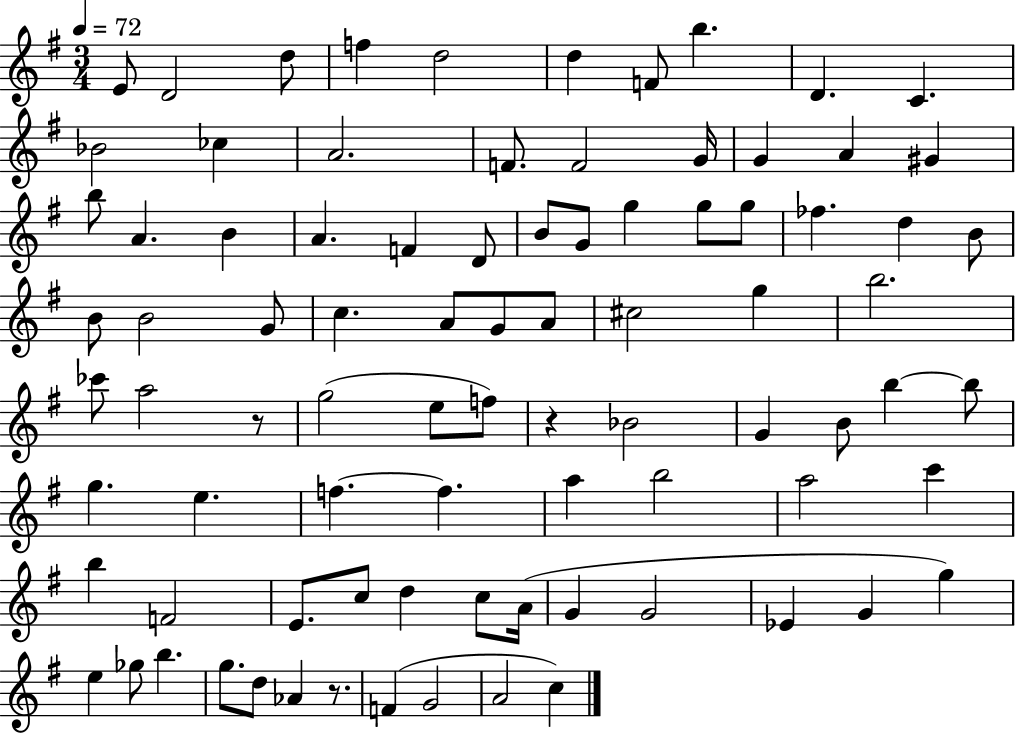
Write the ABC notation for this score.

X:1
T:
M:3/4
L:1/8
Q:1/4=72
K:G
E D4 d | =f2 d4 | d2 =F b3 | D3 C3 |
_B4 _c2 | A6 | =F3/2 =F4 G/2 | G2 A2 ^G2 |
b A3 B2 | A3 =F2 D | B G g2 g g | _f3 d2 B |
B B4 G | c3 A G A | ^c4 g2 | b6 |
_c' a4 z | (g4 e =f) | z2 _B4 | G2 B b2- b |
g3 e3 | =f3- =f3 | a2 b4 | a4 c'2 |
b2 =F4 | E3/2 c d2 c (A/2 | G2 G4 | _E2 G2 g2) |
e2 _g b3 | g3/2 d _A2 z3/2 | (=F2 G4 | A4 c2) |]